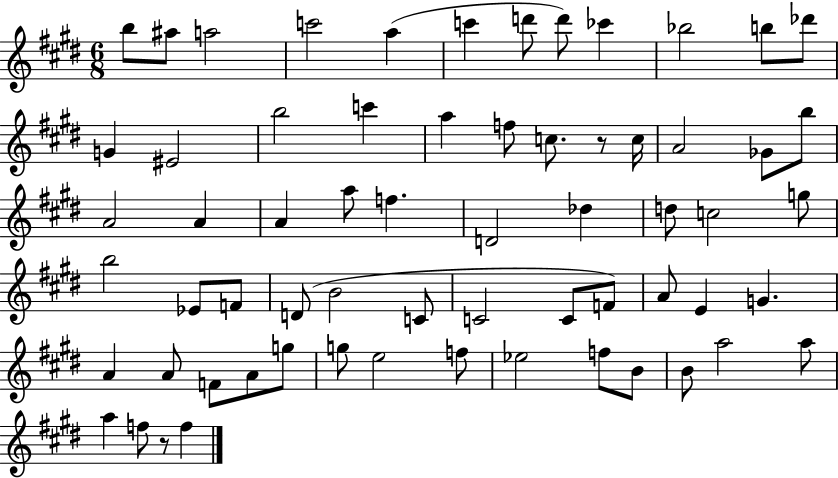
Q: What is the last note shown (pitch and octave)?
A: F5